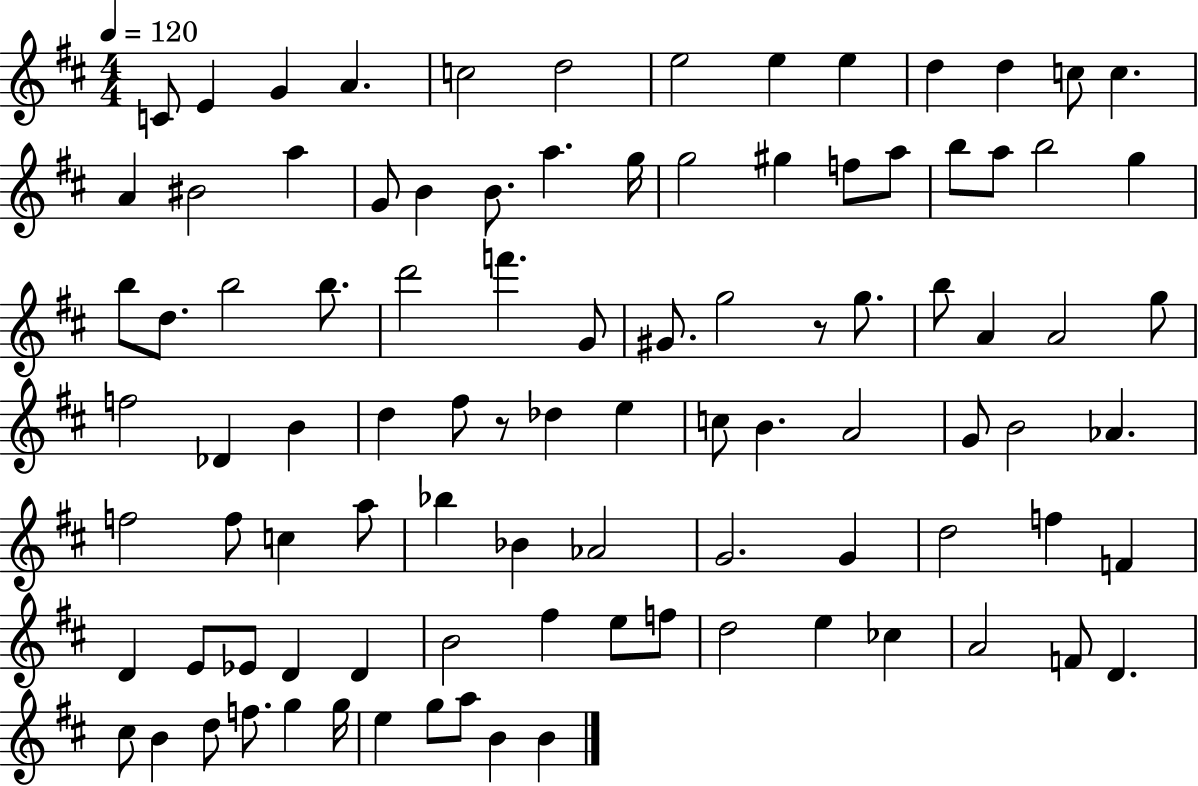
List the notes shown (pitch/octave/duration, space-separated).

C4/e E4/q G4/q A4/q. C5/h D5/h E5/h E5/q E5/q D5/q D5/q C5/e C5/q. A4/q B#4/h A5/q G4/e B4/q B4/e. A5/q. G5/s G5/h G#5/q F5/e A5/e B5/e A5/e B5/h G5/q B5/e D5/e. B5/h B5/e. D6/h F6/q. G4/e G#4/e. G5/h R/e G5/e. B5/e A4/q A4/h G5/e F5/h Db4/q B4/q D5/q F#5/e R/e Db5/q E5/q C5/e B4/q. A4/h G4/e B4/h Ab4/q. F5/h F5/e C5/q A5/e Bb5/q Bb4/q Ab4/h G4/h. G4/q D5/h F5/q F4/q D4/q E4/e Eb4/e D4/q D4/q B4/h F#5/q E5/e F5/e D5/h E5/q Cb5/q A4/h F4/e D4/q. C#5/e B4/q D5/e F5/e. G5/q G5/s E5/q G5/e A5/e B4/q B4/q